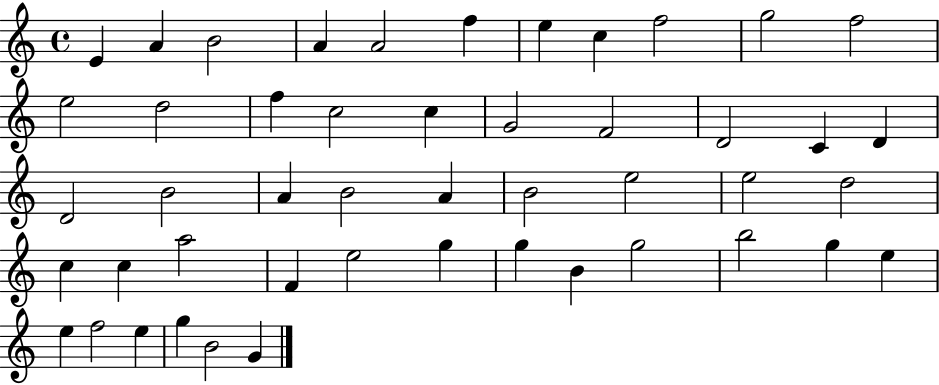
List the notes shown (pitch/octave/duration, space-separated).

E4/q A4/q B4/h A4/q A4/h F5/q E5/q C5/q F5/h G5/h F5/h E5/h D5/h F5/q C5/h C5/q G4/h F4/h D4/h C4/q D4/q D4/h B4/h A4/q B4/h A4/q B4/h E5/h E5/h D5/h C5/q C5/q A5/h F4/q E5/h G5/q G5/q B4/q G5/h B5/h G5/q E5/q E5/q F5/h E5/q G5/q B4/h G4/q